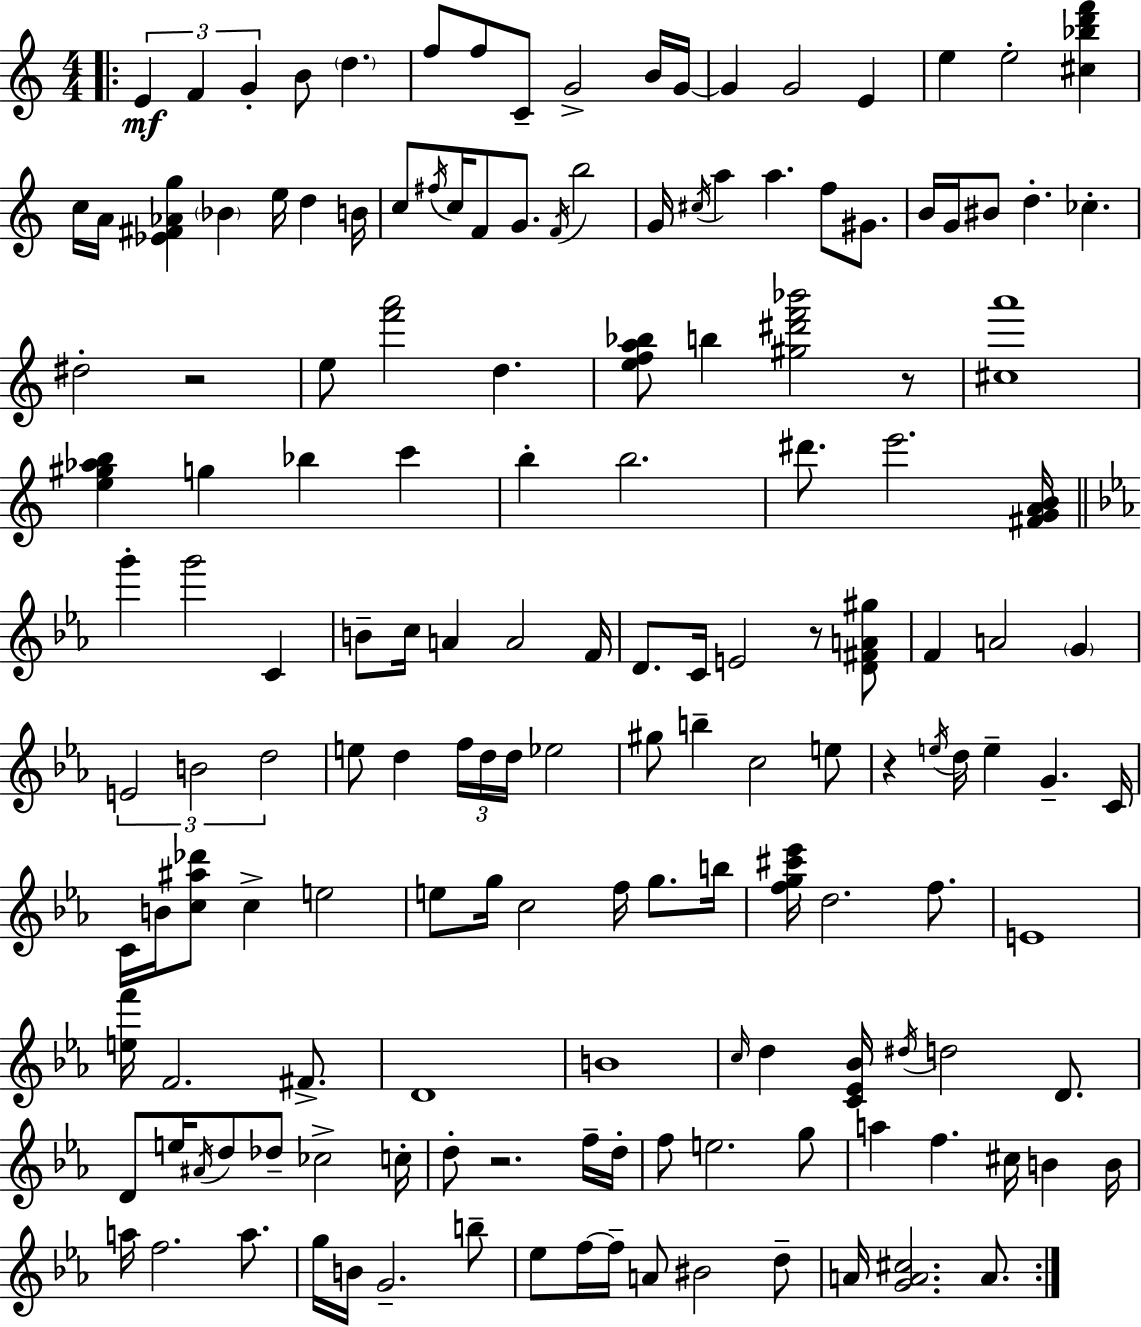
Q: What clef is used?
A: treble